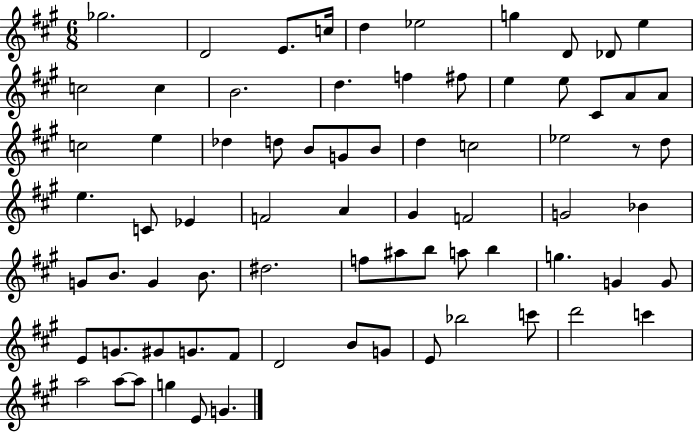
{
  \clef treble
  \numericTimeSignature
  \time 6/8
  \key a \major
  ges''2. | d'2 e'8. c''16 | d''4 ees''2 | g''4 d'8 des'8 e''4 | \break c''2 c''4 | b'2. | d''4. f''4 fis''8 | e''4 e''8 cis'8 a'8 a'8 | \break c''2 e''4 | des''4 d''8 b'8 g'8 b'8 | d''4 c''2 | ees''2 r8 d''8 | \break e''4. c'8 ees'4 | f'2 a'4 | gis'4 f'2 | g'2 bes'4 | \break g'8 b'8. g'4 b'8. | dis''2. | f''8 ais''8 b''8 a''8 b''4 | g''4. g'4 g'8 | \break e'8 g'8. gis'8 g'8. fis'8 | d'2 b'8 g'8 | e'8 bes''2 c'''8 | d'''2 c'''4 | \break a''2 a''8~ a''8 | g''4 e'8 g'4. | \bar "|."
}